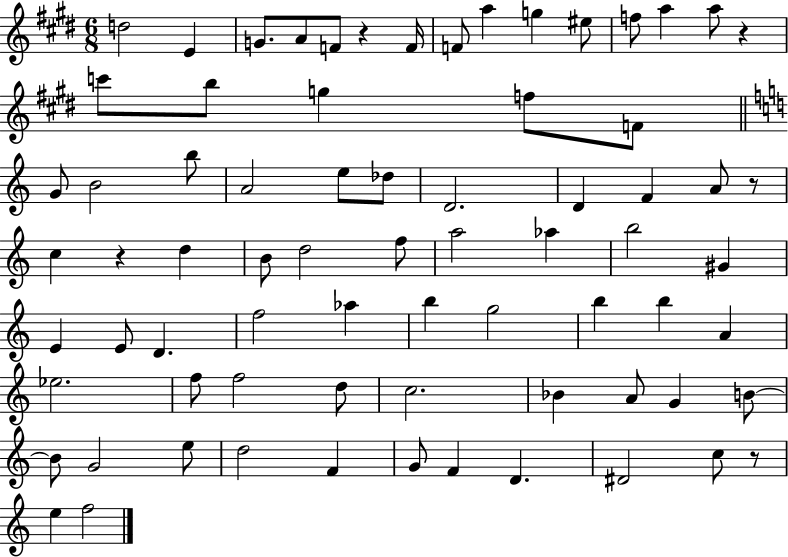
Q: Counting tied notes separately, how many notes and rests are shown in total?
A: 73